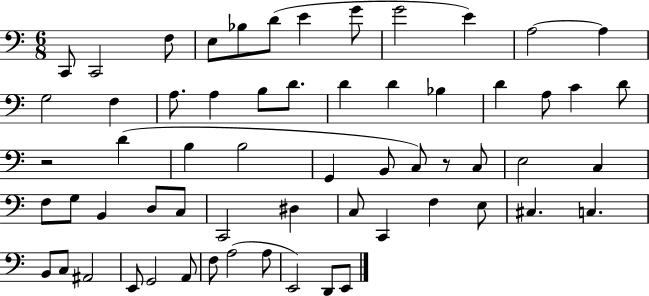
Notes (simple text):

C2/e C2/h F3/e E3/e Bb3/e D4/e E4/q G4/e G4/h E4/q A3/h A3/q G3/h F3/q A3/e. A3/q B3/e D4/e. D4/q D4/q Bb3/q D4/q A3/e C4/q D4/e R/h D4/q B3/q B3/h G2/q B2/e C3/e R/e C3/e E3/h C3/q F3/e G3/e B2/q D3/e C3/e C2/h D#3/q C3/e C2/q F3/q E3/e C#3/q. C3/q. B2/e C3/e A#2/h E2/e G2/h A2/e F3/e A3/h A3/e E2/h D2/e E2/e